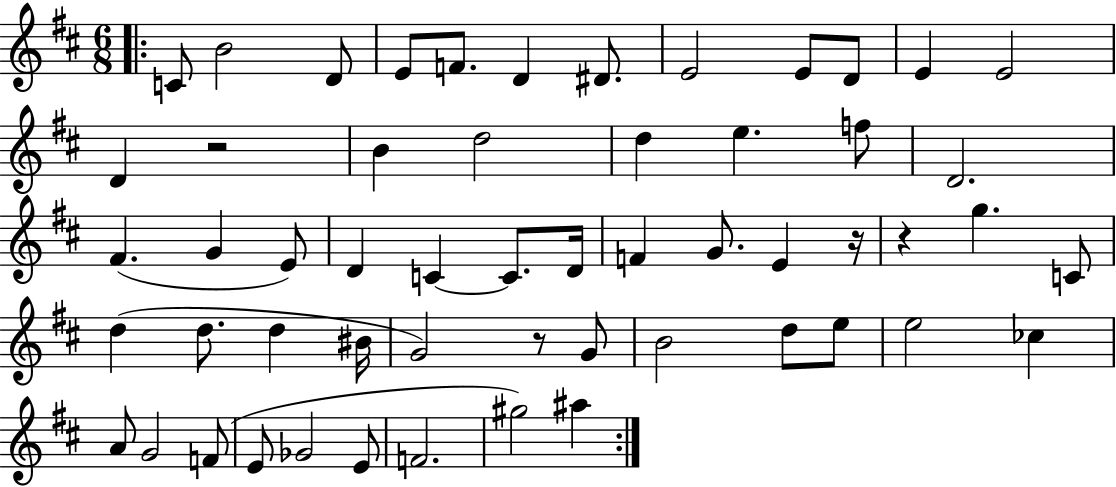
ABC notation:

X:1
T:
M:6/8
L:1/8
K:D
|: =C B4 D | E =F3/2 D2 ^D3/2 | E4 E D | E2 E4 |
D2 z4 | B2 d4 | d2 e3 =f | D6 |
(F3 G2 E) | D2 =C2- =C3/2 D/2 | =F2 G3/2 E2 z/2 | z2 g3 =C |
(d2 d3/2 d2 ^B/2 | G4) z G | B4 d e | e4 _c2 |
A G4 (=F | E _G4 E | =F6 | ^g4) ^a2 :|